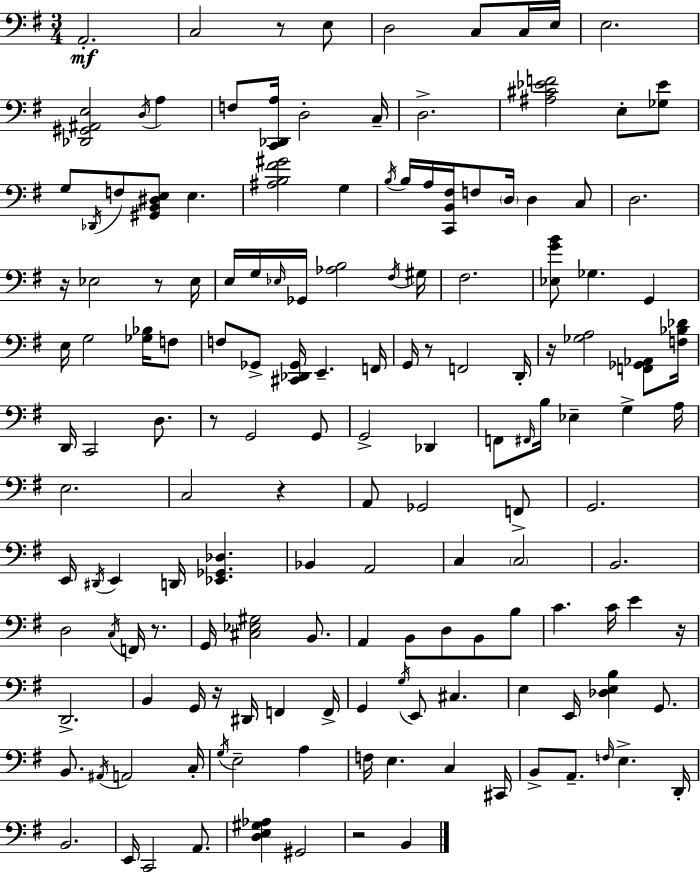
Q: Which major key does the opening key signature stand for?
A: G major